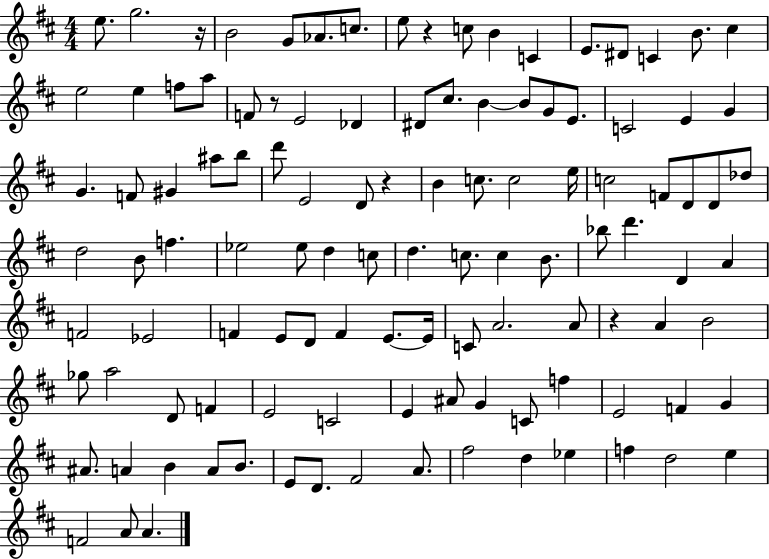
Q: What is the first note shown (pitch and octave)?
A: E5